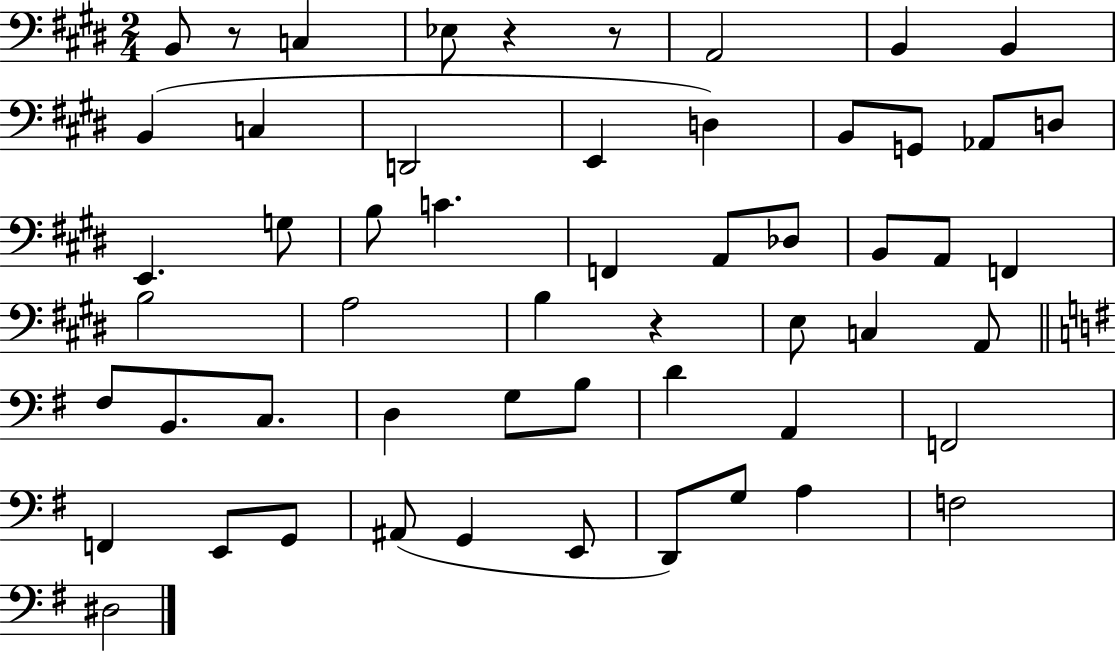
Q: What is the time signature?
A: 2/4